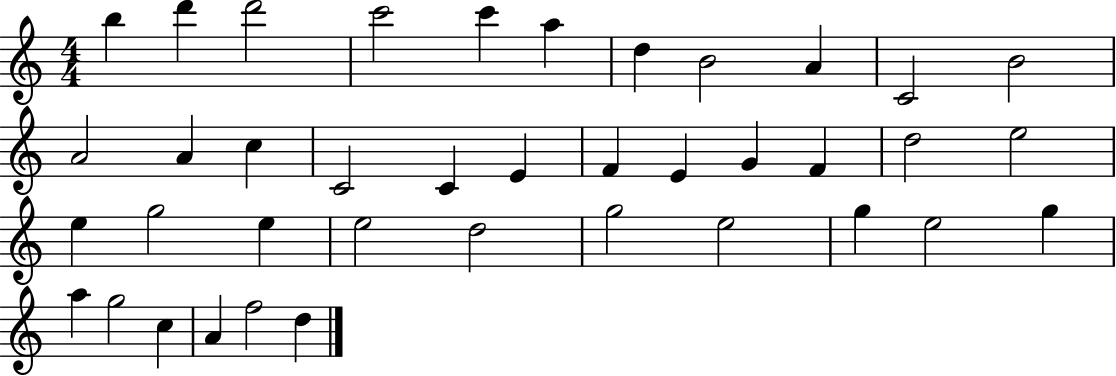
X:1
T:
M:4/4
L:1/8
K:C
b2 d'2 d'4 | c'4 c'2 a2 | d2 B4 A2 | C4 B4 |
A4 A2 c2 | C4 C2 E2 | F2 E2 G2 F2 | d4 e4 |
e2 g4 e2 | e4 d4 | g4 e4 | g2 e4 g2 |
a2 g4 c2 | A2 f4 d2 |]